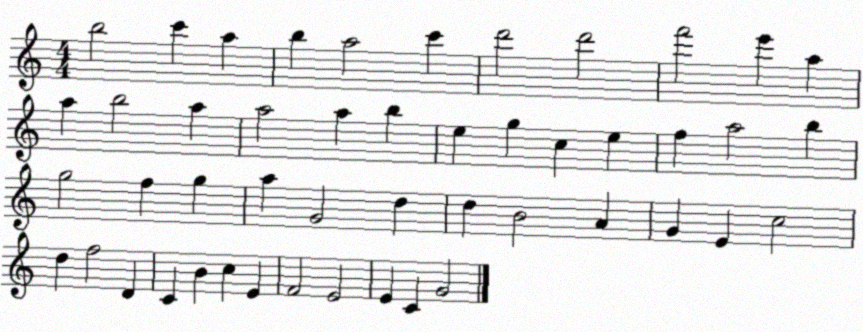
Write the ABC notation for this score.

X:1
T:
M:4/4
L:1/8
K:C
b4 c'2 a2 | b2 a4 c'2 | d'4 d'4 | f'4 e'2 a2 |
a2 b4 a2 | a4 a2 b2 | e2 g2 c2 e2 | f2 a4 b2 |
g4 f2 g2 | a2 G4 d2 | d2 B4 A2 | G2 E2 c4 |
d2 f4 D2 | C2 B2 c2 E2 | F4 E4 | E2 C2 G4 |]